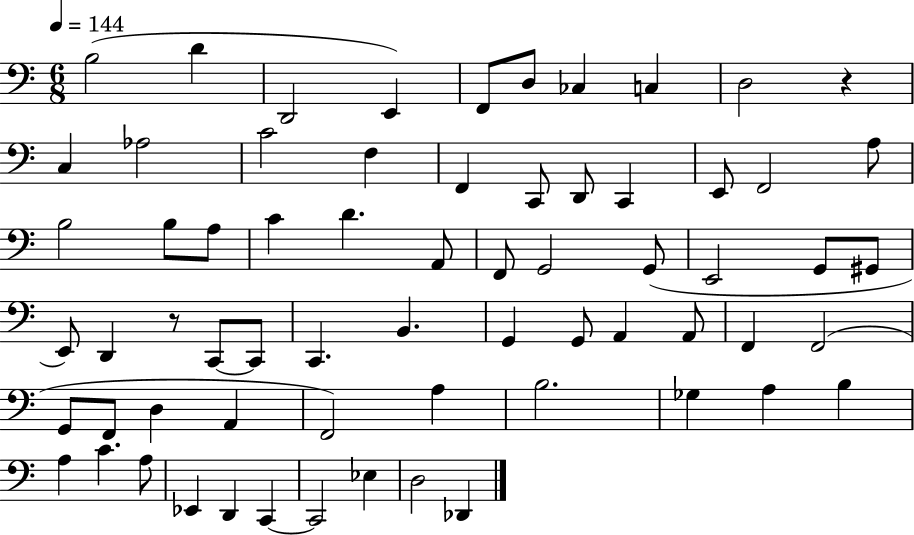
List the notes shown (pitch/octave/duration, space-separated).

B3/h D4/q D2/h E2/q F2/e D3/e Cb3/q C3/q D3/h R/q C3/q Ab3/h C4/h F3/q F2/q C2/e D2/e C2/q E2/e F2/h A3/e B3/h B3/e A3/e C4/q D4/q. A2/e F2/e G2/h G2/e E2/h G2/e G#2/e E2/e D2/q R/e C2/e C2/e C2/q. B2/q. G2/q G2/e A2/q A2/e F2/q F2/h G2/e F2/e D3/q A2/q F2/h A3/q B3/h. Gb3/q A3/q B3/q A3/q C4/q. A3/e Eb2/q D2/q C2/q C2/h Eb3/q D3/h Db2/q